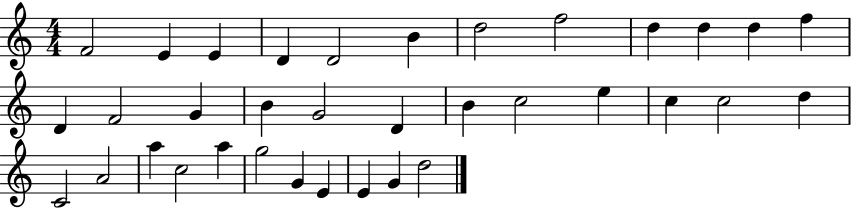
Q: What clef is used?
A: treble